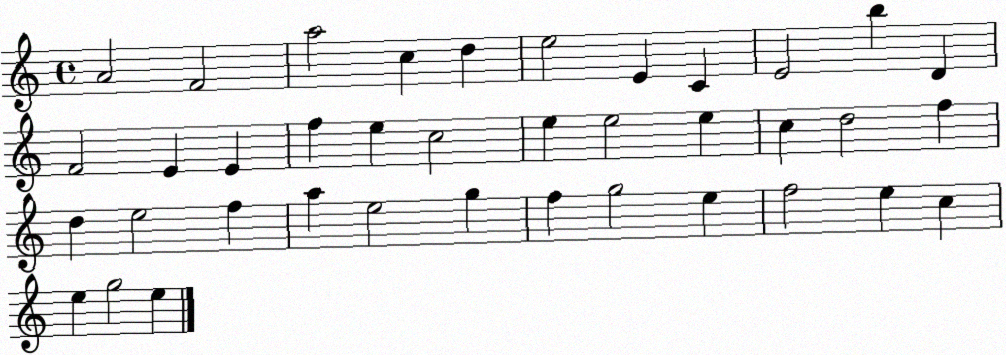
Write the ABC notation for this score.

X:1
T:
M:C
L:1/8
K:C
A4 F4 | a4 c2 d2 | e4 E2 C2 | E4 b2 D2 |
F4 E2 E2 | f2 e2 c4 | e2 e4 e2 | c2 d4 f2 |
d2 e4 f2 | a2 e4 g2 | f2 g4 e2 | f4 e2 c2 |
e2 g4 e2 |]